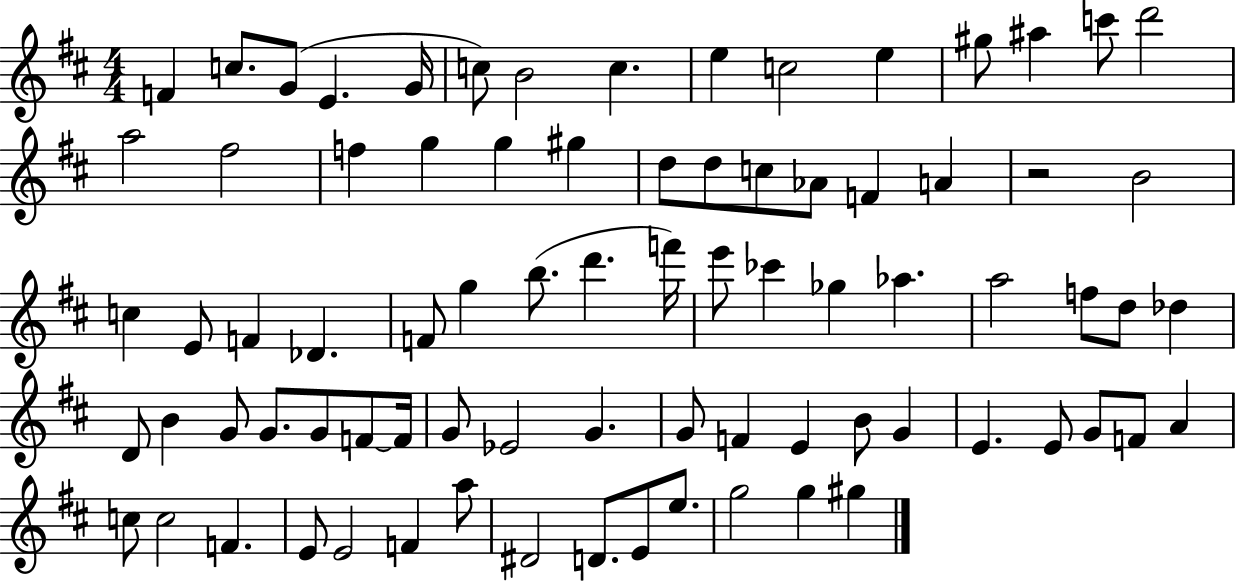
{
  \clef treble
  \numericTimeSignature
  \time 4/4
  \key d \major
  f'4 c''8. g'8( e'4. g'16 | c''8) b'2 c''4. | e''4 c''2 e''4 | gis''8 ais''4 c'''8 d'''2 | \break a''2 fis''2 | f''4 g''4 g''4 gis''4 | d''8 d''8 c''8 aes'8 f'4 a'4 | r2 b'2 | \break c''4 e'8 f'4 des'4. | f'8 g''4 b''8.( d'''4. f'''16) | e'''8 ces'''4 ges''4 aes''4. | a''2 f''8 d''8 des''4 | \break d'8 b'4 g'8 g'8. g'8 f'8~ f'16 | g'8 ees'2 g'4. | g'8 f'4 e'4 b'8 g'4 | e'4. e'8 g'8 f'8 a'4 | \break c''8 c''2 f'4. | e'8 e'2 f'4 a''8 | dis'2 d'8. e'8 e''8. | g''2 g''4 gis''4 | \break \bar "|."
}